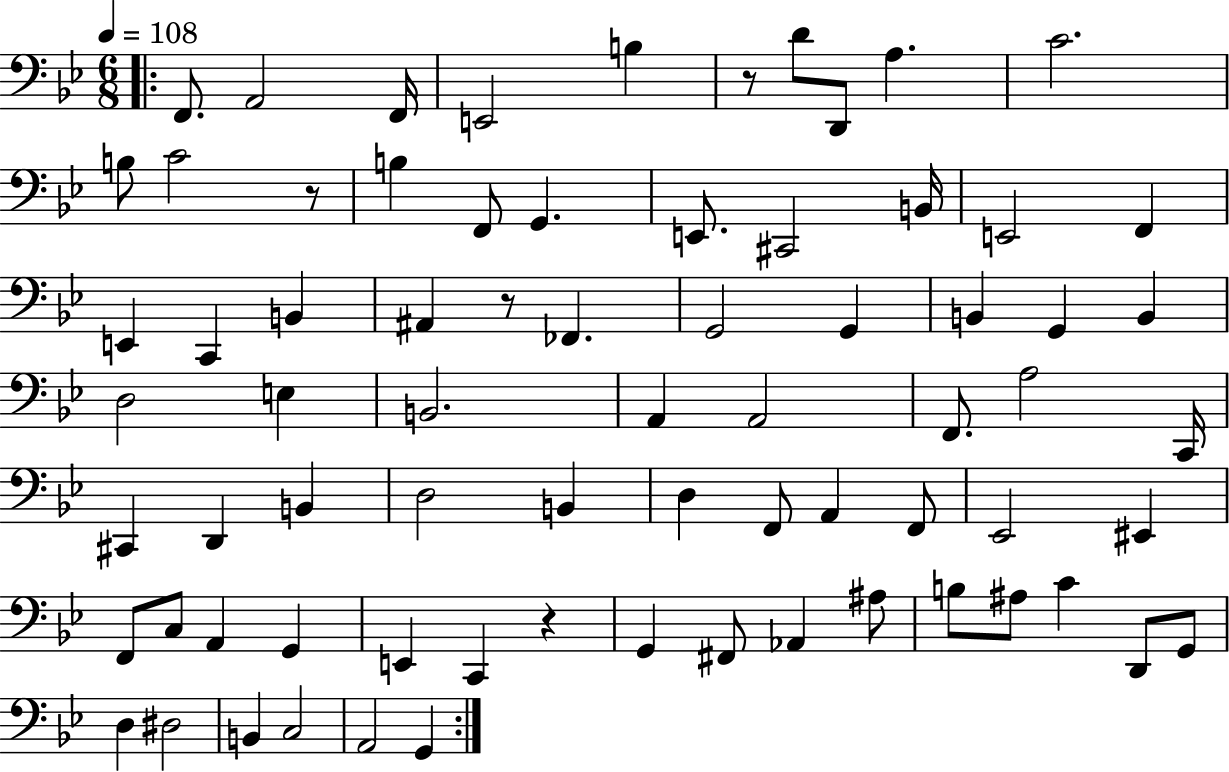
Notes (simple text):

F2/e. A2/h F2/s E2/h B3/q R/e D4/e D2/e A3/q. C4/h. B3/e C4/h R/e B3/q F2/e G2/q. E2/e. C#2/h B2/s E2/h F2/q E2/q C2/q B2/q A#2/q R/e Fb2/q. G2/h G2/q B2/q G2/q B2/q D3/h E3/q B2/h. A2/q A2/h F2/e. A3/h C2/s C#2/q D2/q B2/q D3/h B2/q D3/q F2/e A2/q F2/e Eb2/h E#2/q F2/e C3/e A2/q G2/q E2/q C2/q R/q G2/q F#2/e Ab2/q A#3/e B3/e A#3/e C4/q D2/e G2/e D3/q D#3/h B2/q C3/h A2/h G2/q